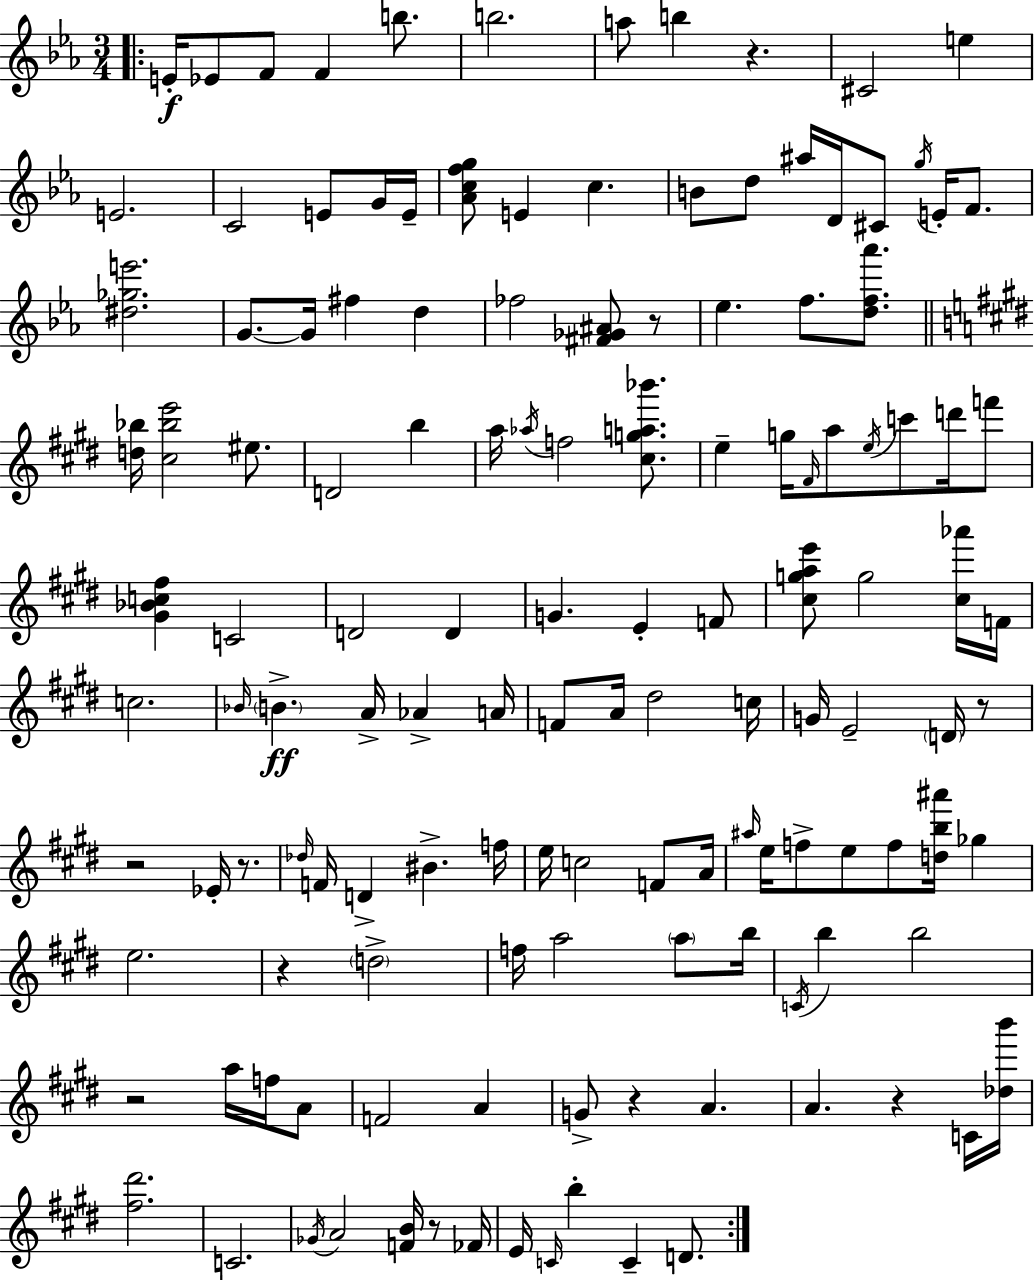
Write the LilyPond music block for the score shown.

{
  \clef treble
  \numericTimeSignature
  \time 3/4
  \key ees \major
  \repeat volta 2 { \bar ".|:" e'16-.\f ees'8 f'8 f'4 b''8. | b''2. | a''8 b''4 r4. | cis'2 e''4 | \break e'2. | c'2 e'8 g'16 e'16-- | <aes' c'' f'' g''>8 e'4 c''4. | b'8 d''8 ais''16 d'16 cis'8 \acciaccatura { g''16 } e'16-. f'8. | \break <dis'' ges'' e'''>2. | g'8.~ g'16 fis''4 d''4 | fes''2 <fis' ges' ais'>8 r8 | ees''4. f''8. <d'' f'' aes'''>8. | \break \bar "||" \break \key e \major <d'' bes''>16 <cis'' bes'' e'''>2 eis''8. | d'2 b''4 | a''16 \acciaccatura { aes''16 } f''2 <cis'' g'' a'' bes'''>8. | e''4-- g''16 \grace { fis'16 } a''8 \acciaccatura { e''16 } c'''8 d'''16 f'''8 | \break <gis' bes' c'' fis''>4 c'2 | d'2 d'4 | g'4. e'4-. f'8 | <cis'' g'' a'' e'''>8 g''2 <cis'' aes'''>16 f'16 | \break c''2. | \grace { bes'16 }\ff \parenthesize b'4.-> a'16-> aes'4-> a'16 | f'8 a'16 dis''2 c''16 | g'16 e'2-- \parenthesize d'16 r8 | \break r2 ees'16-. r8. | \grace { des''16 } f'16 d'4-> bis'4.-> f''16 | e''16 c''2 f'8 a'16 | \grace { ais''16 } e''16 f''8-> e''8 f''8 <d'' b'' ais'''>16 ges''4 | \break e''2. | r4 \parenthesize d''2-> | f''16 a''2 \parenthesize a''8 b''16 | \acciaccatura { c'16 } b''4 b''2 | \break r2 a''16 f''16 a'8 | f'2 a'4 | g'8-> r4 a'4. | a'4. r4 c'16 <des'' b'''>16 | \break <fis'' dis'''>2. | c'2. | \acciaccatura { ges'16 } a'2 <f' b'>16 r8 fes'16 | e'16 \grace { c'16 } b''4-. c'4-- d'8. | \break }
}